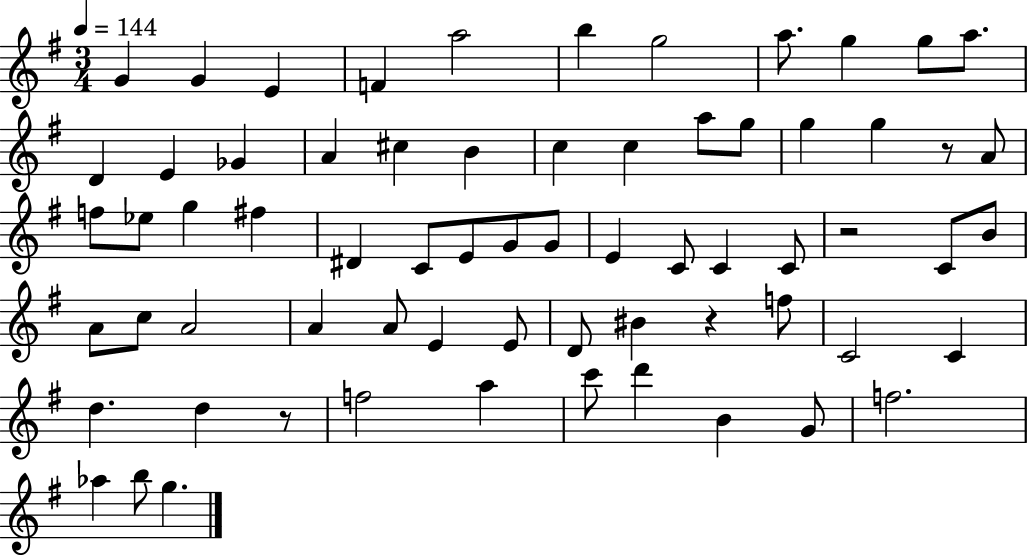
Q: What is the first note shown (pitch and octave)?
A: G4